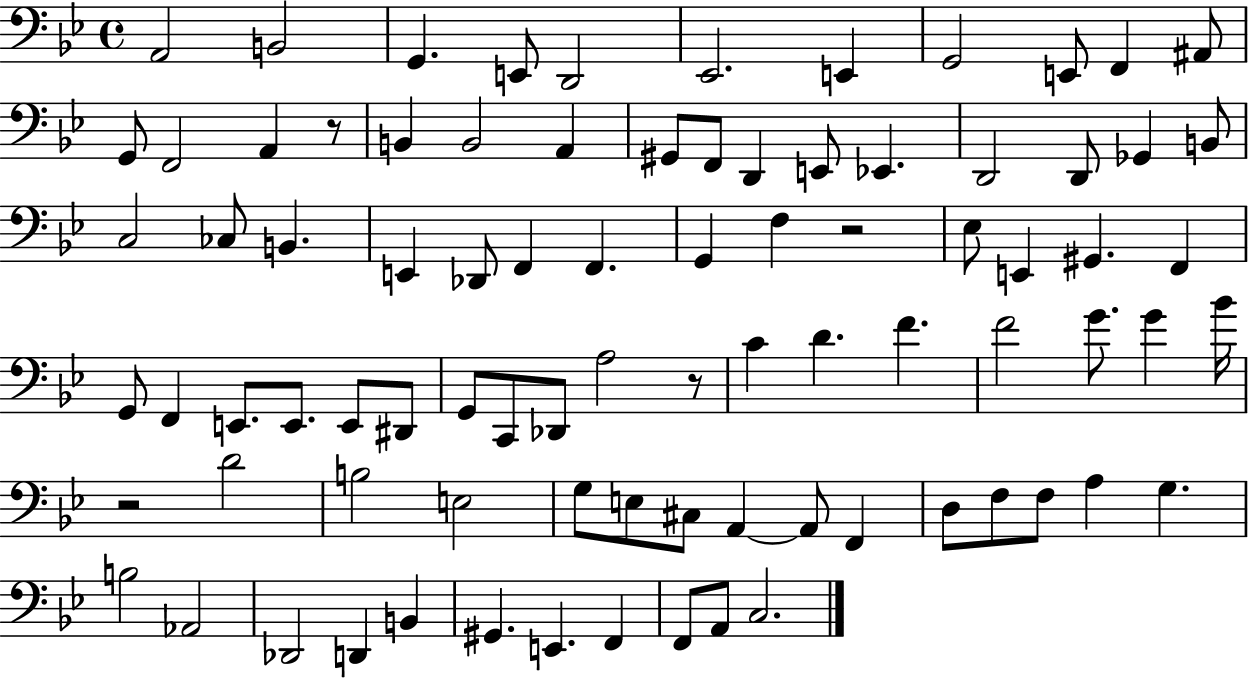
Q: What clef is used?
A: bass